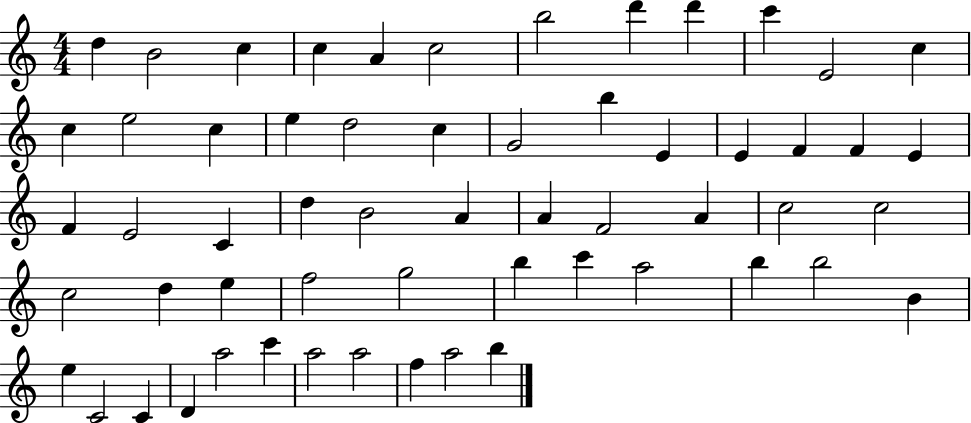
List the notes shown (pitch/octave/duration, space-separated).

D5/q B4/h C5/q C5/q A4/q C5/h B5/h D6/q D6/q C6/q E4/h C5/q C5/q E5/h C5/q E5/q D5/h C5/q G4/h B5/q E4/q E4/q F4/q F4/q E4/q F4/q E4/h C4/q D5/q B4/h A4/q A4/q F4/h A4/q C5/h C5/h C5/h D5/q E5/q F5/h G5/h B5/q C6/q A5/h B5/q B5/h B4/q E5/q C4/h C4/q D4/q A5/h C6/q A5/h A5/h F5/q A5/h B5/q